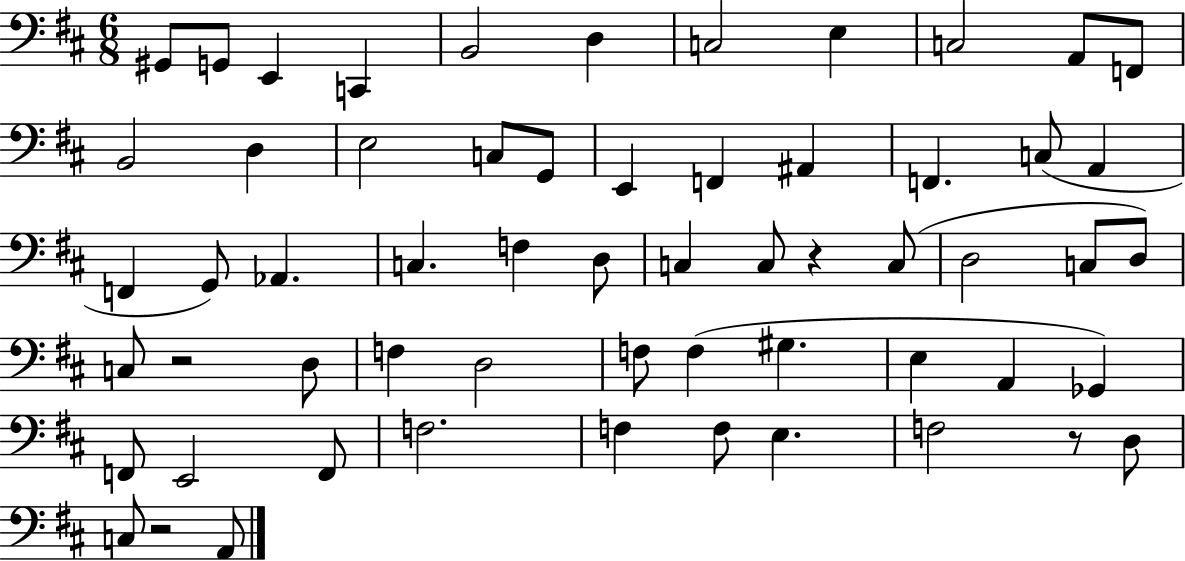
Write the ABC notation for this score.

X:1
T:
M:6/8
L:1/8
K:D clef=bass
^G,, =G,, E,,2 =C,,2 | B,,4 D,2 | =C,4 E,2 | =C,4 A,, =F,, |
B,,4 D,2 | E,4 =C, G,, | E,,2 =F,,2 ^A,,2 | =F,,3 (=C, A,,2 |
=F,,2 G,,) _A,,3 | =C,3 =F,2 D, | =C,2 =C, z2 (=C, | D,4 =C, D,) |
=C, z4 D, | =F,2 D,4 | =F, (=F,2 ^G,3 | E,2 A,,2 _G,,2) |
=F,, E,,4 =F,, | =F,6 | =F,2 =F, E,3 | =F,4 z D, |
=C, z4 A,, |]